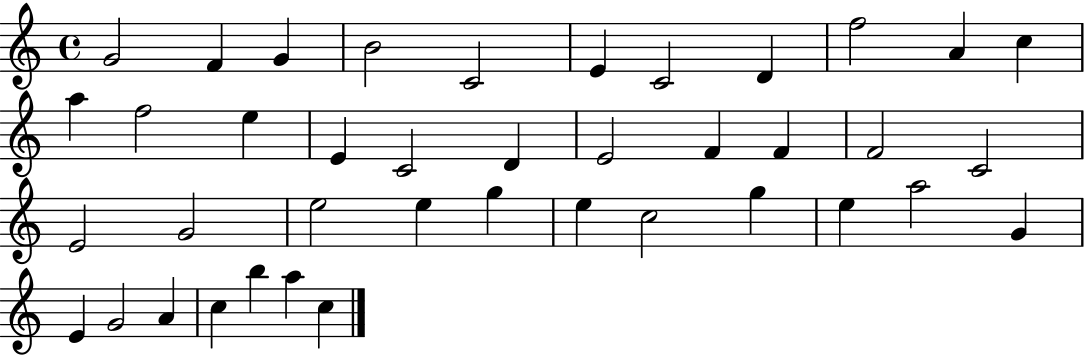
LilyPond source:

{
  \clef treble
  \time 4/4
  \defaultTimeSignature
  \key c \major
  g'2 f'4 g'4 | b'2 c'2 | e'4 c'2 d'4 | f''2 a'4 c''4 | \break a''4 f''2 e''4 | e'4 c'2 d'4 | e'2 f'4 f'4 | f'2 c'2 | \break e'2 g'2 | e''2 e''4 g''4 | e''4 c''2 g''4 | e''4 a''2 g'4 | \break e'4 g'2 a'4 | c''4 b''4 a''4 c''4 | \bar "|."
}